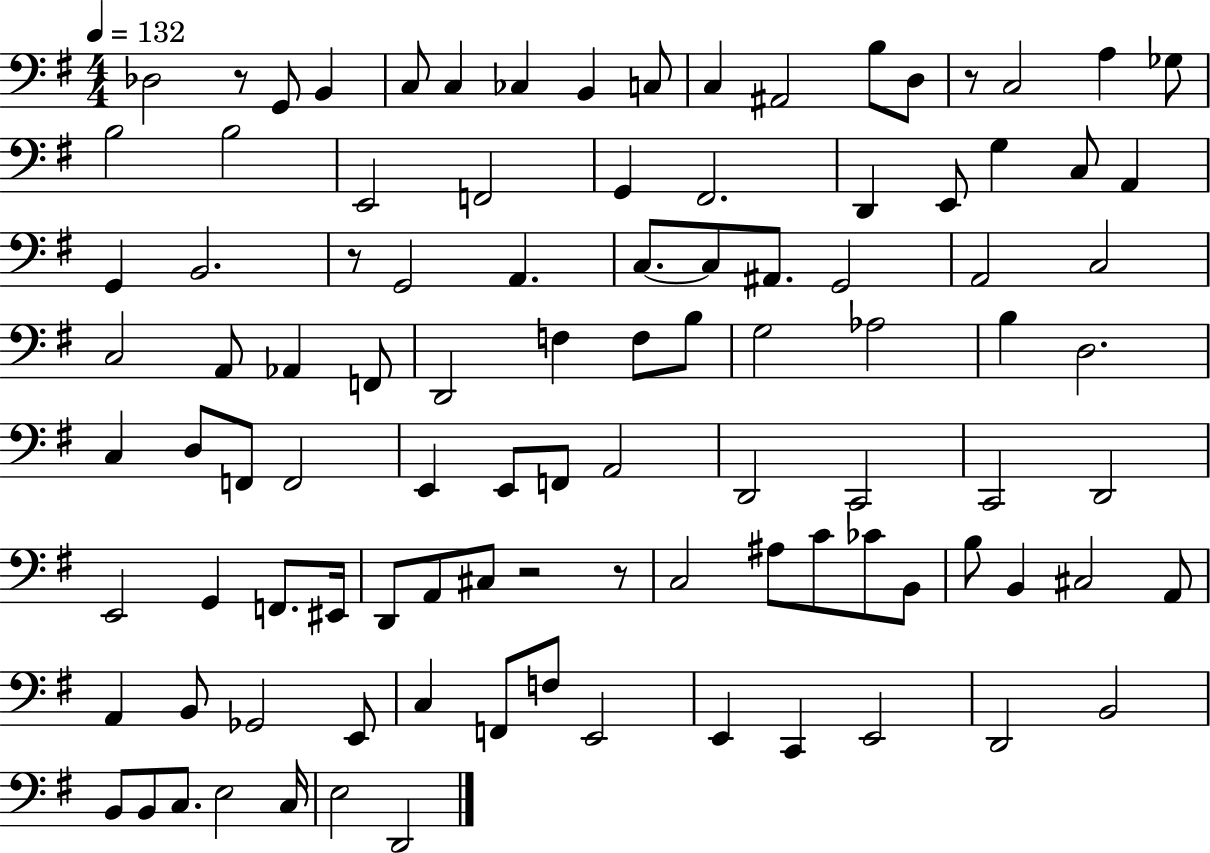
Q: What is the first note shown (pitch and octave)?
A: Db3